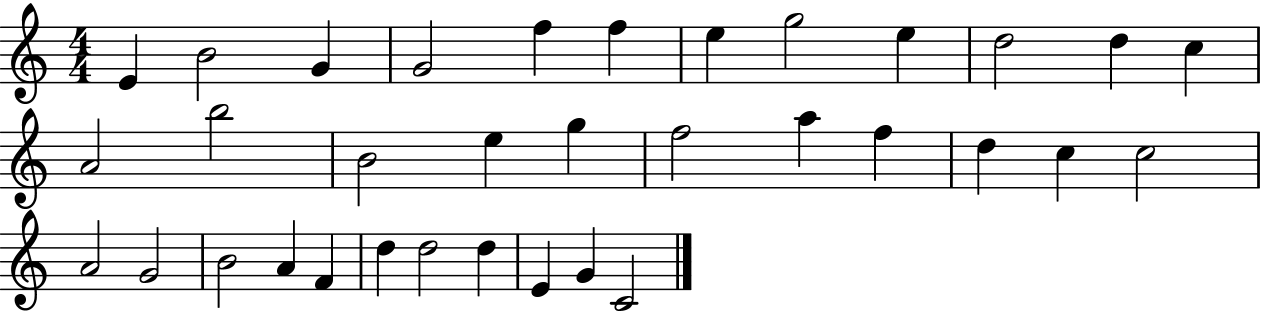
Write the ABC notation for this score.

X:1
T:
M:4/4
L:1/8
K:C
E2 B4 G2 | G4 f2 f2 | e2 g4 e2 | d4 d2 c2 |
A4 b4 | B4 e2 g2 | f4 a2 f2 | d2 c2 c4 |
A4 G4 | B4 A2 F2 | d2 d4 d2 | E2 G2 C4 |]